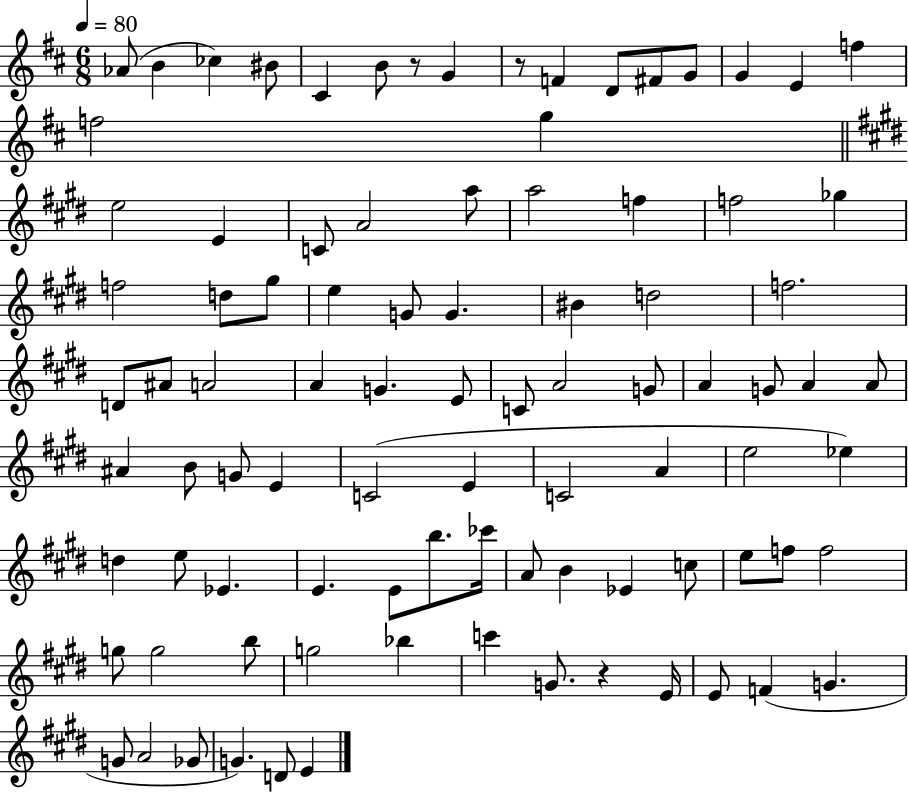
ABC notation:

X:1
T:
M:6/8
L:1/8
Q:1/4=80
K:D
(_A B2 _c2) ^B | C2 B z G2 | z =F2 D ^F G | G2 E2 =f2 |
=f4 g2 ||
K:E
e4 E2 | =C A4 a | a4 =f2 | =f4 _g2 |
=f4 =d g | e2 =G =G3 | ^B2 =d4 | =f6 |
=D ^A =A4 | A2 =G3 E | =C A4 =G | A2 =G A2 A |
^A2 B =G E2 | (=C4 E2 | =C4 A2 | e4 _e2) |
=d2 e _E3 | E3 E b3/2 _c'/2 | A B2 _E2 =c | e =f =f4 |
=g =g4 b | =g4 _b2 | =c'2 =G3/2 z2 E/2 | E (=F2 =G3 |
=G A4 _G | =G3) =D E2 |]